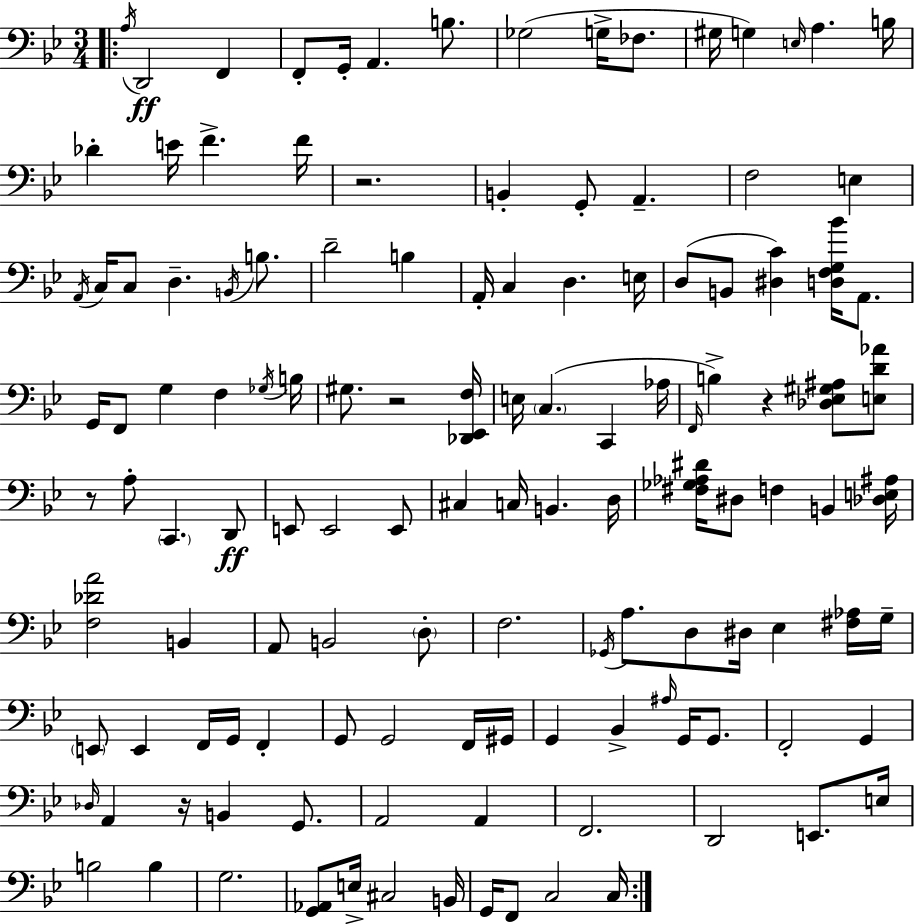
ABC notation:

X:1
T:
M:3/4
L:1/8
K:Gm clef=bass
|: {/A,/2} !ff!D,,4 F,,2 | .F,, .G,,/2 A,,3 =B,3/2 | (_G,4 !accent!=G,/2 _F,3/2 | ^G,/2 =G,2) {=E,/2} A,3 =B,/2 |
._D2 =E/2 !accent!F3 F/2 | z6 | .=B,,2 .G,, !tenuto!A,,3 | F,4 =E,2 |
{/A,,/2} C,/2 C, !tenuto!D,3 {/=B,,/2} =B,3/2 | !tenuto!D4 =B,2 | .A,,/2 C,2 D,3 =E,/2 | (D, =B,, [^D,C]2) [=D,F,G,_B]/2 A,,3/2 |
G,,/2 F,, G,2 F,2 {/_G,/2} =B,/2 | ^G,3/2 z4 [_D,,E,,F,]/2 | =E,/2 (C,3 C,,2 _A,/2 | {F,,/2} !accent!=B,2) z2 [_D,E,^G,^A,] [=E,=D_A] |
z .A, C,,3 !ff!D,, | =E,, =E,,4 =E,, | ^C,2 =C,/2 =B,,3 D,/2 | [^F,_G,_A,^D]/2 ^D, =F,2 =B,,2 [_D,=E,^A,]/2 |
[F,_DA]4 =B,,2 | A,, =B,,4 .D, | F,6 | {/_G,,/2} A,3/2 D, ^D,/2 E,2 [^F,_A,]/2 !tenuto!=G,/2 |
=E,, =E,,2 F,,/2 G,,/2 .F,,2 | G,, G,,4 F,,/2 ^G,,/2 | G,,2 !accent!B,,2 {^A,/2} G,,/2 G,,3/2 | .F,,4 G,,2 |
{_D,/2} A,,2 z/2 =B,,2 G,,3/2 | A,,4 A,,2 | F,,6 | D,,4 =E,,3/2 =E,/2 |
=B,4 =B,2 | G,6 | [G,,_A,,] !accent!=E,/2 ^C,4 =B,,/2 | G,,/2 F,, C,4 C,/2 :|